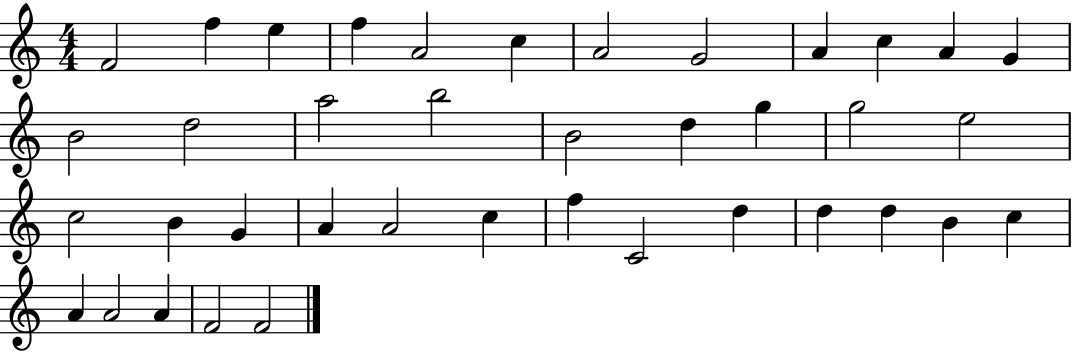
{
  \clef treble
  \numericTimeSignature
  \time 4/4
  \key c \major
  f'2 f''4 e''4 | f''4 a'2 c''4 | a'2 g'2 | a'4 c''4 a'4 g'4 | \break b'2 d''2 | a''2 b''2 | b'2 d''4 g''4 | g''2 e''2 | \break c''2 b'4 g'4 | a'4 a'2 c''4 | f''4 c'2 d''4 | d''4 d''4 b'4 c''4 | \break a'4 a'2 a'4 | f'2 f'2 | \bar "|."
}